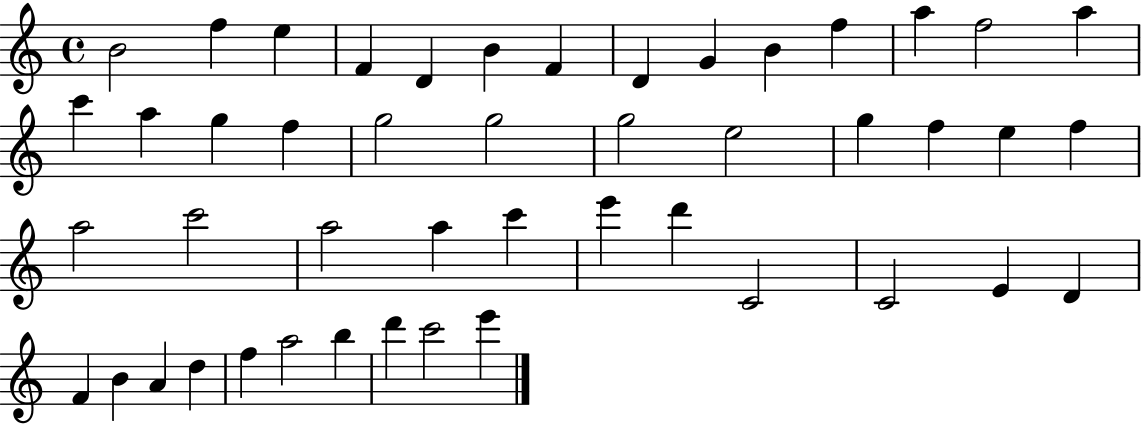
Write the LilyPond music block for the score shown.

{
  \clef treble
  \time 4/4
  \defaultTimeSignature
  \key c \major
  b'2 f''4 e''4 | f'4 d'4 b'4 f'4 | d'4 g'4 b'4 f''4 | a''4 f''2 a''4 | \break c'''4 a''4 g''4 f''4 | g''2 g''2 | g''2 e''2 | g''4 f''4 e''4 f''4 | \break a''2 c'''2 | a''2 a''4 c'''4 | e'''4 d'''4 c'2 | c'2 e'4 d'4 | \break f'4 b'4 a'4 d''4 | f''4 a''2 b''4 | d'''4 c'''2 e'''4 | \bar "|."
}